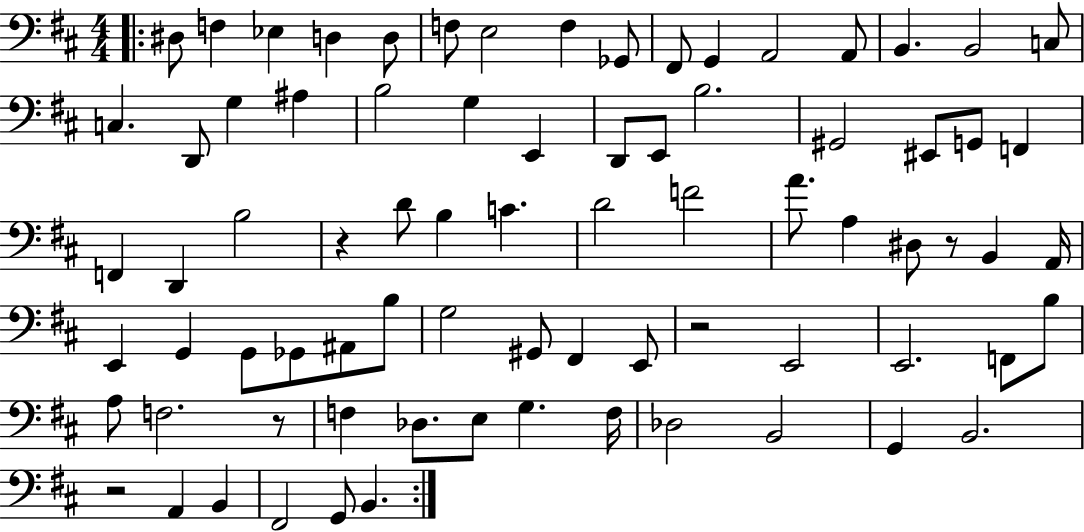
X:1
T:
M:4/4
L:1/8
K:D clef=bass
|: ^D, =F,2 _E,2 =D,2 =D, | =F, E,4 =F,2 _G,, | F,, G,,2 A,,4 A,, | B,,3 B,,4 =C, |
=C,3 D,, G,2 ^A,2 | B,4 G,2 E,,2 | D,, E,, B,6 | ^G,,4 ^E,, =G,, =F,,2 |
=F,,2 D,,2 B,4 | z2 D B,2 =C3 | D4 =F4 | A3/2 A,2 ^D, z B,,2 A,,/2 |
E,,2 G,,2 G,, _G,, ^A,, B, | G,4 ^G,, F,,2 E,, | z4 E,,4 | E,,6 =F,, B, |
A, =F,6 z | =F,2 _D,3/2 E, G,3 =F,/2 | _D,4 B,,4 | G,,2 B,,6 |
z4 A,,2 B,,2 | F,,4 G,, B,,3 :|